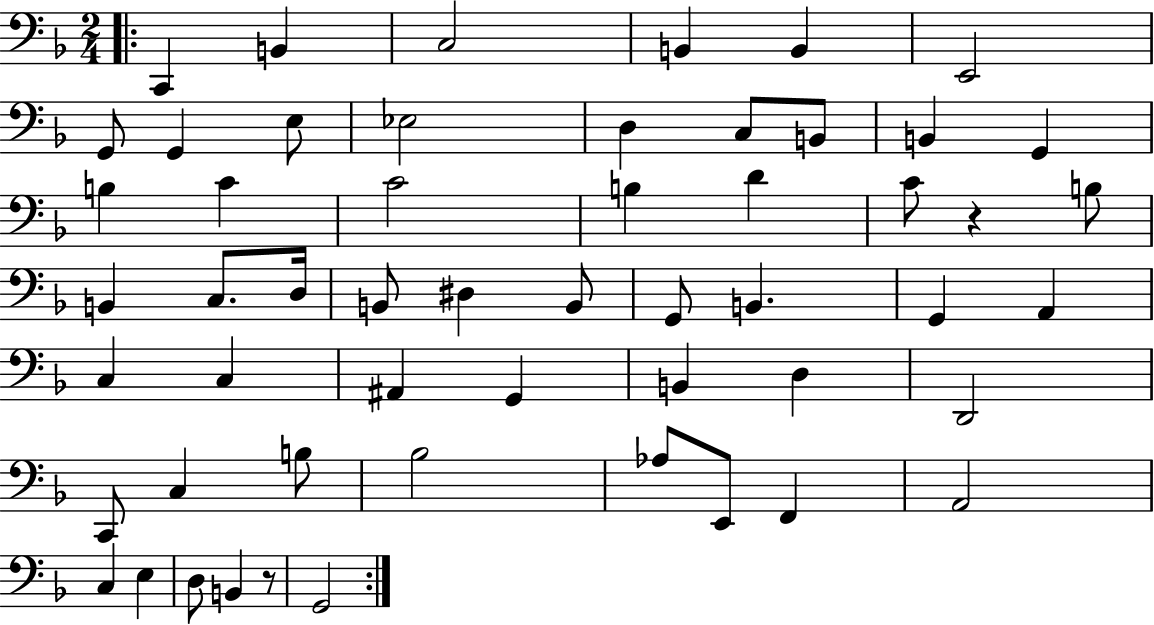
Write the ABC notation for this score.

X:1
T:
M:2/4
L:1/8
K:F clef=bass
|: C,,2 =B,,2 | C,4 | =B,,2 =B,,2 | E,,4 |
G,, G,,2 E, | _E,4 | D,2 C, =B,, | =B,,2 G,,2 |
=B,2 C2 | C4 | =B,2 D2 | C z2 =B, |
=B,,2 C,3/2 D,/2 | =B,, ^D,2 =B,, | G,, =B,,3 | G,,2 A,,2 |
C,2 C,2 | ^A,,2 G,,2 | =B,,2 D,2 | D,,4 |
C,, C,2 =B, | B,4 | _A, E,, F,,2 | A,,4 |
C,2 E,2 | D, =B,,2 z | G,,4 :|